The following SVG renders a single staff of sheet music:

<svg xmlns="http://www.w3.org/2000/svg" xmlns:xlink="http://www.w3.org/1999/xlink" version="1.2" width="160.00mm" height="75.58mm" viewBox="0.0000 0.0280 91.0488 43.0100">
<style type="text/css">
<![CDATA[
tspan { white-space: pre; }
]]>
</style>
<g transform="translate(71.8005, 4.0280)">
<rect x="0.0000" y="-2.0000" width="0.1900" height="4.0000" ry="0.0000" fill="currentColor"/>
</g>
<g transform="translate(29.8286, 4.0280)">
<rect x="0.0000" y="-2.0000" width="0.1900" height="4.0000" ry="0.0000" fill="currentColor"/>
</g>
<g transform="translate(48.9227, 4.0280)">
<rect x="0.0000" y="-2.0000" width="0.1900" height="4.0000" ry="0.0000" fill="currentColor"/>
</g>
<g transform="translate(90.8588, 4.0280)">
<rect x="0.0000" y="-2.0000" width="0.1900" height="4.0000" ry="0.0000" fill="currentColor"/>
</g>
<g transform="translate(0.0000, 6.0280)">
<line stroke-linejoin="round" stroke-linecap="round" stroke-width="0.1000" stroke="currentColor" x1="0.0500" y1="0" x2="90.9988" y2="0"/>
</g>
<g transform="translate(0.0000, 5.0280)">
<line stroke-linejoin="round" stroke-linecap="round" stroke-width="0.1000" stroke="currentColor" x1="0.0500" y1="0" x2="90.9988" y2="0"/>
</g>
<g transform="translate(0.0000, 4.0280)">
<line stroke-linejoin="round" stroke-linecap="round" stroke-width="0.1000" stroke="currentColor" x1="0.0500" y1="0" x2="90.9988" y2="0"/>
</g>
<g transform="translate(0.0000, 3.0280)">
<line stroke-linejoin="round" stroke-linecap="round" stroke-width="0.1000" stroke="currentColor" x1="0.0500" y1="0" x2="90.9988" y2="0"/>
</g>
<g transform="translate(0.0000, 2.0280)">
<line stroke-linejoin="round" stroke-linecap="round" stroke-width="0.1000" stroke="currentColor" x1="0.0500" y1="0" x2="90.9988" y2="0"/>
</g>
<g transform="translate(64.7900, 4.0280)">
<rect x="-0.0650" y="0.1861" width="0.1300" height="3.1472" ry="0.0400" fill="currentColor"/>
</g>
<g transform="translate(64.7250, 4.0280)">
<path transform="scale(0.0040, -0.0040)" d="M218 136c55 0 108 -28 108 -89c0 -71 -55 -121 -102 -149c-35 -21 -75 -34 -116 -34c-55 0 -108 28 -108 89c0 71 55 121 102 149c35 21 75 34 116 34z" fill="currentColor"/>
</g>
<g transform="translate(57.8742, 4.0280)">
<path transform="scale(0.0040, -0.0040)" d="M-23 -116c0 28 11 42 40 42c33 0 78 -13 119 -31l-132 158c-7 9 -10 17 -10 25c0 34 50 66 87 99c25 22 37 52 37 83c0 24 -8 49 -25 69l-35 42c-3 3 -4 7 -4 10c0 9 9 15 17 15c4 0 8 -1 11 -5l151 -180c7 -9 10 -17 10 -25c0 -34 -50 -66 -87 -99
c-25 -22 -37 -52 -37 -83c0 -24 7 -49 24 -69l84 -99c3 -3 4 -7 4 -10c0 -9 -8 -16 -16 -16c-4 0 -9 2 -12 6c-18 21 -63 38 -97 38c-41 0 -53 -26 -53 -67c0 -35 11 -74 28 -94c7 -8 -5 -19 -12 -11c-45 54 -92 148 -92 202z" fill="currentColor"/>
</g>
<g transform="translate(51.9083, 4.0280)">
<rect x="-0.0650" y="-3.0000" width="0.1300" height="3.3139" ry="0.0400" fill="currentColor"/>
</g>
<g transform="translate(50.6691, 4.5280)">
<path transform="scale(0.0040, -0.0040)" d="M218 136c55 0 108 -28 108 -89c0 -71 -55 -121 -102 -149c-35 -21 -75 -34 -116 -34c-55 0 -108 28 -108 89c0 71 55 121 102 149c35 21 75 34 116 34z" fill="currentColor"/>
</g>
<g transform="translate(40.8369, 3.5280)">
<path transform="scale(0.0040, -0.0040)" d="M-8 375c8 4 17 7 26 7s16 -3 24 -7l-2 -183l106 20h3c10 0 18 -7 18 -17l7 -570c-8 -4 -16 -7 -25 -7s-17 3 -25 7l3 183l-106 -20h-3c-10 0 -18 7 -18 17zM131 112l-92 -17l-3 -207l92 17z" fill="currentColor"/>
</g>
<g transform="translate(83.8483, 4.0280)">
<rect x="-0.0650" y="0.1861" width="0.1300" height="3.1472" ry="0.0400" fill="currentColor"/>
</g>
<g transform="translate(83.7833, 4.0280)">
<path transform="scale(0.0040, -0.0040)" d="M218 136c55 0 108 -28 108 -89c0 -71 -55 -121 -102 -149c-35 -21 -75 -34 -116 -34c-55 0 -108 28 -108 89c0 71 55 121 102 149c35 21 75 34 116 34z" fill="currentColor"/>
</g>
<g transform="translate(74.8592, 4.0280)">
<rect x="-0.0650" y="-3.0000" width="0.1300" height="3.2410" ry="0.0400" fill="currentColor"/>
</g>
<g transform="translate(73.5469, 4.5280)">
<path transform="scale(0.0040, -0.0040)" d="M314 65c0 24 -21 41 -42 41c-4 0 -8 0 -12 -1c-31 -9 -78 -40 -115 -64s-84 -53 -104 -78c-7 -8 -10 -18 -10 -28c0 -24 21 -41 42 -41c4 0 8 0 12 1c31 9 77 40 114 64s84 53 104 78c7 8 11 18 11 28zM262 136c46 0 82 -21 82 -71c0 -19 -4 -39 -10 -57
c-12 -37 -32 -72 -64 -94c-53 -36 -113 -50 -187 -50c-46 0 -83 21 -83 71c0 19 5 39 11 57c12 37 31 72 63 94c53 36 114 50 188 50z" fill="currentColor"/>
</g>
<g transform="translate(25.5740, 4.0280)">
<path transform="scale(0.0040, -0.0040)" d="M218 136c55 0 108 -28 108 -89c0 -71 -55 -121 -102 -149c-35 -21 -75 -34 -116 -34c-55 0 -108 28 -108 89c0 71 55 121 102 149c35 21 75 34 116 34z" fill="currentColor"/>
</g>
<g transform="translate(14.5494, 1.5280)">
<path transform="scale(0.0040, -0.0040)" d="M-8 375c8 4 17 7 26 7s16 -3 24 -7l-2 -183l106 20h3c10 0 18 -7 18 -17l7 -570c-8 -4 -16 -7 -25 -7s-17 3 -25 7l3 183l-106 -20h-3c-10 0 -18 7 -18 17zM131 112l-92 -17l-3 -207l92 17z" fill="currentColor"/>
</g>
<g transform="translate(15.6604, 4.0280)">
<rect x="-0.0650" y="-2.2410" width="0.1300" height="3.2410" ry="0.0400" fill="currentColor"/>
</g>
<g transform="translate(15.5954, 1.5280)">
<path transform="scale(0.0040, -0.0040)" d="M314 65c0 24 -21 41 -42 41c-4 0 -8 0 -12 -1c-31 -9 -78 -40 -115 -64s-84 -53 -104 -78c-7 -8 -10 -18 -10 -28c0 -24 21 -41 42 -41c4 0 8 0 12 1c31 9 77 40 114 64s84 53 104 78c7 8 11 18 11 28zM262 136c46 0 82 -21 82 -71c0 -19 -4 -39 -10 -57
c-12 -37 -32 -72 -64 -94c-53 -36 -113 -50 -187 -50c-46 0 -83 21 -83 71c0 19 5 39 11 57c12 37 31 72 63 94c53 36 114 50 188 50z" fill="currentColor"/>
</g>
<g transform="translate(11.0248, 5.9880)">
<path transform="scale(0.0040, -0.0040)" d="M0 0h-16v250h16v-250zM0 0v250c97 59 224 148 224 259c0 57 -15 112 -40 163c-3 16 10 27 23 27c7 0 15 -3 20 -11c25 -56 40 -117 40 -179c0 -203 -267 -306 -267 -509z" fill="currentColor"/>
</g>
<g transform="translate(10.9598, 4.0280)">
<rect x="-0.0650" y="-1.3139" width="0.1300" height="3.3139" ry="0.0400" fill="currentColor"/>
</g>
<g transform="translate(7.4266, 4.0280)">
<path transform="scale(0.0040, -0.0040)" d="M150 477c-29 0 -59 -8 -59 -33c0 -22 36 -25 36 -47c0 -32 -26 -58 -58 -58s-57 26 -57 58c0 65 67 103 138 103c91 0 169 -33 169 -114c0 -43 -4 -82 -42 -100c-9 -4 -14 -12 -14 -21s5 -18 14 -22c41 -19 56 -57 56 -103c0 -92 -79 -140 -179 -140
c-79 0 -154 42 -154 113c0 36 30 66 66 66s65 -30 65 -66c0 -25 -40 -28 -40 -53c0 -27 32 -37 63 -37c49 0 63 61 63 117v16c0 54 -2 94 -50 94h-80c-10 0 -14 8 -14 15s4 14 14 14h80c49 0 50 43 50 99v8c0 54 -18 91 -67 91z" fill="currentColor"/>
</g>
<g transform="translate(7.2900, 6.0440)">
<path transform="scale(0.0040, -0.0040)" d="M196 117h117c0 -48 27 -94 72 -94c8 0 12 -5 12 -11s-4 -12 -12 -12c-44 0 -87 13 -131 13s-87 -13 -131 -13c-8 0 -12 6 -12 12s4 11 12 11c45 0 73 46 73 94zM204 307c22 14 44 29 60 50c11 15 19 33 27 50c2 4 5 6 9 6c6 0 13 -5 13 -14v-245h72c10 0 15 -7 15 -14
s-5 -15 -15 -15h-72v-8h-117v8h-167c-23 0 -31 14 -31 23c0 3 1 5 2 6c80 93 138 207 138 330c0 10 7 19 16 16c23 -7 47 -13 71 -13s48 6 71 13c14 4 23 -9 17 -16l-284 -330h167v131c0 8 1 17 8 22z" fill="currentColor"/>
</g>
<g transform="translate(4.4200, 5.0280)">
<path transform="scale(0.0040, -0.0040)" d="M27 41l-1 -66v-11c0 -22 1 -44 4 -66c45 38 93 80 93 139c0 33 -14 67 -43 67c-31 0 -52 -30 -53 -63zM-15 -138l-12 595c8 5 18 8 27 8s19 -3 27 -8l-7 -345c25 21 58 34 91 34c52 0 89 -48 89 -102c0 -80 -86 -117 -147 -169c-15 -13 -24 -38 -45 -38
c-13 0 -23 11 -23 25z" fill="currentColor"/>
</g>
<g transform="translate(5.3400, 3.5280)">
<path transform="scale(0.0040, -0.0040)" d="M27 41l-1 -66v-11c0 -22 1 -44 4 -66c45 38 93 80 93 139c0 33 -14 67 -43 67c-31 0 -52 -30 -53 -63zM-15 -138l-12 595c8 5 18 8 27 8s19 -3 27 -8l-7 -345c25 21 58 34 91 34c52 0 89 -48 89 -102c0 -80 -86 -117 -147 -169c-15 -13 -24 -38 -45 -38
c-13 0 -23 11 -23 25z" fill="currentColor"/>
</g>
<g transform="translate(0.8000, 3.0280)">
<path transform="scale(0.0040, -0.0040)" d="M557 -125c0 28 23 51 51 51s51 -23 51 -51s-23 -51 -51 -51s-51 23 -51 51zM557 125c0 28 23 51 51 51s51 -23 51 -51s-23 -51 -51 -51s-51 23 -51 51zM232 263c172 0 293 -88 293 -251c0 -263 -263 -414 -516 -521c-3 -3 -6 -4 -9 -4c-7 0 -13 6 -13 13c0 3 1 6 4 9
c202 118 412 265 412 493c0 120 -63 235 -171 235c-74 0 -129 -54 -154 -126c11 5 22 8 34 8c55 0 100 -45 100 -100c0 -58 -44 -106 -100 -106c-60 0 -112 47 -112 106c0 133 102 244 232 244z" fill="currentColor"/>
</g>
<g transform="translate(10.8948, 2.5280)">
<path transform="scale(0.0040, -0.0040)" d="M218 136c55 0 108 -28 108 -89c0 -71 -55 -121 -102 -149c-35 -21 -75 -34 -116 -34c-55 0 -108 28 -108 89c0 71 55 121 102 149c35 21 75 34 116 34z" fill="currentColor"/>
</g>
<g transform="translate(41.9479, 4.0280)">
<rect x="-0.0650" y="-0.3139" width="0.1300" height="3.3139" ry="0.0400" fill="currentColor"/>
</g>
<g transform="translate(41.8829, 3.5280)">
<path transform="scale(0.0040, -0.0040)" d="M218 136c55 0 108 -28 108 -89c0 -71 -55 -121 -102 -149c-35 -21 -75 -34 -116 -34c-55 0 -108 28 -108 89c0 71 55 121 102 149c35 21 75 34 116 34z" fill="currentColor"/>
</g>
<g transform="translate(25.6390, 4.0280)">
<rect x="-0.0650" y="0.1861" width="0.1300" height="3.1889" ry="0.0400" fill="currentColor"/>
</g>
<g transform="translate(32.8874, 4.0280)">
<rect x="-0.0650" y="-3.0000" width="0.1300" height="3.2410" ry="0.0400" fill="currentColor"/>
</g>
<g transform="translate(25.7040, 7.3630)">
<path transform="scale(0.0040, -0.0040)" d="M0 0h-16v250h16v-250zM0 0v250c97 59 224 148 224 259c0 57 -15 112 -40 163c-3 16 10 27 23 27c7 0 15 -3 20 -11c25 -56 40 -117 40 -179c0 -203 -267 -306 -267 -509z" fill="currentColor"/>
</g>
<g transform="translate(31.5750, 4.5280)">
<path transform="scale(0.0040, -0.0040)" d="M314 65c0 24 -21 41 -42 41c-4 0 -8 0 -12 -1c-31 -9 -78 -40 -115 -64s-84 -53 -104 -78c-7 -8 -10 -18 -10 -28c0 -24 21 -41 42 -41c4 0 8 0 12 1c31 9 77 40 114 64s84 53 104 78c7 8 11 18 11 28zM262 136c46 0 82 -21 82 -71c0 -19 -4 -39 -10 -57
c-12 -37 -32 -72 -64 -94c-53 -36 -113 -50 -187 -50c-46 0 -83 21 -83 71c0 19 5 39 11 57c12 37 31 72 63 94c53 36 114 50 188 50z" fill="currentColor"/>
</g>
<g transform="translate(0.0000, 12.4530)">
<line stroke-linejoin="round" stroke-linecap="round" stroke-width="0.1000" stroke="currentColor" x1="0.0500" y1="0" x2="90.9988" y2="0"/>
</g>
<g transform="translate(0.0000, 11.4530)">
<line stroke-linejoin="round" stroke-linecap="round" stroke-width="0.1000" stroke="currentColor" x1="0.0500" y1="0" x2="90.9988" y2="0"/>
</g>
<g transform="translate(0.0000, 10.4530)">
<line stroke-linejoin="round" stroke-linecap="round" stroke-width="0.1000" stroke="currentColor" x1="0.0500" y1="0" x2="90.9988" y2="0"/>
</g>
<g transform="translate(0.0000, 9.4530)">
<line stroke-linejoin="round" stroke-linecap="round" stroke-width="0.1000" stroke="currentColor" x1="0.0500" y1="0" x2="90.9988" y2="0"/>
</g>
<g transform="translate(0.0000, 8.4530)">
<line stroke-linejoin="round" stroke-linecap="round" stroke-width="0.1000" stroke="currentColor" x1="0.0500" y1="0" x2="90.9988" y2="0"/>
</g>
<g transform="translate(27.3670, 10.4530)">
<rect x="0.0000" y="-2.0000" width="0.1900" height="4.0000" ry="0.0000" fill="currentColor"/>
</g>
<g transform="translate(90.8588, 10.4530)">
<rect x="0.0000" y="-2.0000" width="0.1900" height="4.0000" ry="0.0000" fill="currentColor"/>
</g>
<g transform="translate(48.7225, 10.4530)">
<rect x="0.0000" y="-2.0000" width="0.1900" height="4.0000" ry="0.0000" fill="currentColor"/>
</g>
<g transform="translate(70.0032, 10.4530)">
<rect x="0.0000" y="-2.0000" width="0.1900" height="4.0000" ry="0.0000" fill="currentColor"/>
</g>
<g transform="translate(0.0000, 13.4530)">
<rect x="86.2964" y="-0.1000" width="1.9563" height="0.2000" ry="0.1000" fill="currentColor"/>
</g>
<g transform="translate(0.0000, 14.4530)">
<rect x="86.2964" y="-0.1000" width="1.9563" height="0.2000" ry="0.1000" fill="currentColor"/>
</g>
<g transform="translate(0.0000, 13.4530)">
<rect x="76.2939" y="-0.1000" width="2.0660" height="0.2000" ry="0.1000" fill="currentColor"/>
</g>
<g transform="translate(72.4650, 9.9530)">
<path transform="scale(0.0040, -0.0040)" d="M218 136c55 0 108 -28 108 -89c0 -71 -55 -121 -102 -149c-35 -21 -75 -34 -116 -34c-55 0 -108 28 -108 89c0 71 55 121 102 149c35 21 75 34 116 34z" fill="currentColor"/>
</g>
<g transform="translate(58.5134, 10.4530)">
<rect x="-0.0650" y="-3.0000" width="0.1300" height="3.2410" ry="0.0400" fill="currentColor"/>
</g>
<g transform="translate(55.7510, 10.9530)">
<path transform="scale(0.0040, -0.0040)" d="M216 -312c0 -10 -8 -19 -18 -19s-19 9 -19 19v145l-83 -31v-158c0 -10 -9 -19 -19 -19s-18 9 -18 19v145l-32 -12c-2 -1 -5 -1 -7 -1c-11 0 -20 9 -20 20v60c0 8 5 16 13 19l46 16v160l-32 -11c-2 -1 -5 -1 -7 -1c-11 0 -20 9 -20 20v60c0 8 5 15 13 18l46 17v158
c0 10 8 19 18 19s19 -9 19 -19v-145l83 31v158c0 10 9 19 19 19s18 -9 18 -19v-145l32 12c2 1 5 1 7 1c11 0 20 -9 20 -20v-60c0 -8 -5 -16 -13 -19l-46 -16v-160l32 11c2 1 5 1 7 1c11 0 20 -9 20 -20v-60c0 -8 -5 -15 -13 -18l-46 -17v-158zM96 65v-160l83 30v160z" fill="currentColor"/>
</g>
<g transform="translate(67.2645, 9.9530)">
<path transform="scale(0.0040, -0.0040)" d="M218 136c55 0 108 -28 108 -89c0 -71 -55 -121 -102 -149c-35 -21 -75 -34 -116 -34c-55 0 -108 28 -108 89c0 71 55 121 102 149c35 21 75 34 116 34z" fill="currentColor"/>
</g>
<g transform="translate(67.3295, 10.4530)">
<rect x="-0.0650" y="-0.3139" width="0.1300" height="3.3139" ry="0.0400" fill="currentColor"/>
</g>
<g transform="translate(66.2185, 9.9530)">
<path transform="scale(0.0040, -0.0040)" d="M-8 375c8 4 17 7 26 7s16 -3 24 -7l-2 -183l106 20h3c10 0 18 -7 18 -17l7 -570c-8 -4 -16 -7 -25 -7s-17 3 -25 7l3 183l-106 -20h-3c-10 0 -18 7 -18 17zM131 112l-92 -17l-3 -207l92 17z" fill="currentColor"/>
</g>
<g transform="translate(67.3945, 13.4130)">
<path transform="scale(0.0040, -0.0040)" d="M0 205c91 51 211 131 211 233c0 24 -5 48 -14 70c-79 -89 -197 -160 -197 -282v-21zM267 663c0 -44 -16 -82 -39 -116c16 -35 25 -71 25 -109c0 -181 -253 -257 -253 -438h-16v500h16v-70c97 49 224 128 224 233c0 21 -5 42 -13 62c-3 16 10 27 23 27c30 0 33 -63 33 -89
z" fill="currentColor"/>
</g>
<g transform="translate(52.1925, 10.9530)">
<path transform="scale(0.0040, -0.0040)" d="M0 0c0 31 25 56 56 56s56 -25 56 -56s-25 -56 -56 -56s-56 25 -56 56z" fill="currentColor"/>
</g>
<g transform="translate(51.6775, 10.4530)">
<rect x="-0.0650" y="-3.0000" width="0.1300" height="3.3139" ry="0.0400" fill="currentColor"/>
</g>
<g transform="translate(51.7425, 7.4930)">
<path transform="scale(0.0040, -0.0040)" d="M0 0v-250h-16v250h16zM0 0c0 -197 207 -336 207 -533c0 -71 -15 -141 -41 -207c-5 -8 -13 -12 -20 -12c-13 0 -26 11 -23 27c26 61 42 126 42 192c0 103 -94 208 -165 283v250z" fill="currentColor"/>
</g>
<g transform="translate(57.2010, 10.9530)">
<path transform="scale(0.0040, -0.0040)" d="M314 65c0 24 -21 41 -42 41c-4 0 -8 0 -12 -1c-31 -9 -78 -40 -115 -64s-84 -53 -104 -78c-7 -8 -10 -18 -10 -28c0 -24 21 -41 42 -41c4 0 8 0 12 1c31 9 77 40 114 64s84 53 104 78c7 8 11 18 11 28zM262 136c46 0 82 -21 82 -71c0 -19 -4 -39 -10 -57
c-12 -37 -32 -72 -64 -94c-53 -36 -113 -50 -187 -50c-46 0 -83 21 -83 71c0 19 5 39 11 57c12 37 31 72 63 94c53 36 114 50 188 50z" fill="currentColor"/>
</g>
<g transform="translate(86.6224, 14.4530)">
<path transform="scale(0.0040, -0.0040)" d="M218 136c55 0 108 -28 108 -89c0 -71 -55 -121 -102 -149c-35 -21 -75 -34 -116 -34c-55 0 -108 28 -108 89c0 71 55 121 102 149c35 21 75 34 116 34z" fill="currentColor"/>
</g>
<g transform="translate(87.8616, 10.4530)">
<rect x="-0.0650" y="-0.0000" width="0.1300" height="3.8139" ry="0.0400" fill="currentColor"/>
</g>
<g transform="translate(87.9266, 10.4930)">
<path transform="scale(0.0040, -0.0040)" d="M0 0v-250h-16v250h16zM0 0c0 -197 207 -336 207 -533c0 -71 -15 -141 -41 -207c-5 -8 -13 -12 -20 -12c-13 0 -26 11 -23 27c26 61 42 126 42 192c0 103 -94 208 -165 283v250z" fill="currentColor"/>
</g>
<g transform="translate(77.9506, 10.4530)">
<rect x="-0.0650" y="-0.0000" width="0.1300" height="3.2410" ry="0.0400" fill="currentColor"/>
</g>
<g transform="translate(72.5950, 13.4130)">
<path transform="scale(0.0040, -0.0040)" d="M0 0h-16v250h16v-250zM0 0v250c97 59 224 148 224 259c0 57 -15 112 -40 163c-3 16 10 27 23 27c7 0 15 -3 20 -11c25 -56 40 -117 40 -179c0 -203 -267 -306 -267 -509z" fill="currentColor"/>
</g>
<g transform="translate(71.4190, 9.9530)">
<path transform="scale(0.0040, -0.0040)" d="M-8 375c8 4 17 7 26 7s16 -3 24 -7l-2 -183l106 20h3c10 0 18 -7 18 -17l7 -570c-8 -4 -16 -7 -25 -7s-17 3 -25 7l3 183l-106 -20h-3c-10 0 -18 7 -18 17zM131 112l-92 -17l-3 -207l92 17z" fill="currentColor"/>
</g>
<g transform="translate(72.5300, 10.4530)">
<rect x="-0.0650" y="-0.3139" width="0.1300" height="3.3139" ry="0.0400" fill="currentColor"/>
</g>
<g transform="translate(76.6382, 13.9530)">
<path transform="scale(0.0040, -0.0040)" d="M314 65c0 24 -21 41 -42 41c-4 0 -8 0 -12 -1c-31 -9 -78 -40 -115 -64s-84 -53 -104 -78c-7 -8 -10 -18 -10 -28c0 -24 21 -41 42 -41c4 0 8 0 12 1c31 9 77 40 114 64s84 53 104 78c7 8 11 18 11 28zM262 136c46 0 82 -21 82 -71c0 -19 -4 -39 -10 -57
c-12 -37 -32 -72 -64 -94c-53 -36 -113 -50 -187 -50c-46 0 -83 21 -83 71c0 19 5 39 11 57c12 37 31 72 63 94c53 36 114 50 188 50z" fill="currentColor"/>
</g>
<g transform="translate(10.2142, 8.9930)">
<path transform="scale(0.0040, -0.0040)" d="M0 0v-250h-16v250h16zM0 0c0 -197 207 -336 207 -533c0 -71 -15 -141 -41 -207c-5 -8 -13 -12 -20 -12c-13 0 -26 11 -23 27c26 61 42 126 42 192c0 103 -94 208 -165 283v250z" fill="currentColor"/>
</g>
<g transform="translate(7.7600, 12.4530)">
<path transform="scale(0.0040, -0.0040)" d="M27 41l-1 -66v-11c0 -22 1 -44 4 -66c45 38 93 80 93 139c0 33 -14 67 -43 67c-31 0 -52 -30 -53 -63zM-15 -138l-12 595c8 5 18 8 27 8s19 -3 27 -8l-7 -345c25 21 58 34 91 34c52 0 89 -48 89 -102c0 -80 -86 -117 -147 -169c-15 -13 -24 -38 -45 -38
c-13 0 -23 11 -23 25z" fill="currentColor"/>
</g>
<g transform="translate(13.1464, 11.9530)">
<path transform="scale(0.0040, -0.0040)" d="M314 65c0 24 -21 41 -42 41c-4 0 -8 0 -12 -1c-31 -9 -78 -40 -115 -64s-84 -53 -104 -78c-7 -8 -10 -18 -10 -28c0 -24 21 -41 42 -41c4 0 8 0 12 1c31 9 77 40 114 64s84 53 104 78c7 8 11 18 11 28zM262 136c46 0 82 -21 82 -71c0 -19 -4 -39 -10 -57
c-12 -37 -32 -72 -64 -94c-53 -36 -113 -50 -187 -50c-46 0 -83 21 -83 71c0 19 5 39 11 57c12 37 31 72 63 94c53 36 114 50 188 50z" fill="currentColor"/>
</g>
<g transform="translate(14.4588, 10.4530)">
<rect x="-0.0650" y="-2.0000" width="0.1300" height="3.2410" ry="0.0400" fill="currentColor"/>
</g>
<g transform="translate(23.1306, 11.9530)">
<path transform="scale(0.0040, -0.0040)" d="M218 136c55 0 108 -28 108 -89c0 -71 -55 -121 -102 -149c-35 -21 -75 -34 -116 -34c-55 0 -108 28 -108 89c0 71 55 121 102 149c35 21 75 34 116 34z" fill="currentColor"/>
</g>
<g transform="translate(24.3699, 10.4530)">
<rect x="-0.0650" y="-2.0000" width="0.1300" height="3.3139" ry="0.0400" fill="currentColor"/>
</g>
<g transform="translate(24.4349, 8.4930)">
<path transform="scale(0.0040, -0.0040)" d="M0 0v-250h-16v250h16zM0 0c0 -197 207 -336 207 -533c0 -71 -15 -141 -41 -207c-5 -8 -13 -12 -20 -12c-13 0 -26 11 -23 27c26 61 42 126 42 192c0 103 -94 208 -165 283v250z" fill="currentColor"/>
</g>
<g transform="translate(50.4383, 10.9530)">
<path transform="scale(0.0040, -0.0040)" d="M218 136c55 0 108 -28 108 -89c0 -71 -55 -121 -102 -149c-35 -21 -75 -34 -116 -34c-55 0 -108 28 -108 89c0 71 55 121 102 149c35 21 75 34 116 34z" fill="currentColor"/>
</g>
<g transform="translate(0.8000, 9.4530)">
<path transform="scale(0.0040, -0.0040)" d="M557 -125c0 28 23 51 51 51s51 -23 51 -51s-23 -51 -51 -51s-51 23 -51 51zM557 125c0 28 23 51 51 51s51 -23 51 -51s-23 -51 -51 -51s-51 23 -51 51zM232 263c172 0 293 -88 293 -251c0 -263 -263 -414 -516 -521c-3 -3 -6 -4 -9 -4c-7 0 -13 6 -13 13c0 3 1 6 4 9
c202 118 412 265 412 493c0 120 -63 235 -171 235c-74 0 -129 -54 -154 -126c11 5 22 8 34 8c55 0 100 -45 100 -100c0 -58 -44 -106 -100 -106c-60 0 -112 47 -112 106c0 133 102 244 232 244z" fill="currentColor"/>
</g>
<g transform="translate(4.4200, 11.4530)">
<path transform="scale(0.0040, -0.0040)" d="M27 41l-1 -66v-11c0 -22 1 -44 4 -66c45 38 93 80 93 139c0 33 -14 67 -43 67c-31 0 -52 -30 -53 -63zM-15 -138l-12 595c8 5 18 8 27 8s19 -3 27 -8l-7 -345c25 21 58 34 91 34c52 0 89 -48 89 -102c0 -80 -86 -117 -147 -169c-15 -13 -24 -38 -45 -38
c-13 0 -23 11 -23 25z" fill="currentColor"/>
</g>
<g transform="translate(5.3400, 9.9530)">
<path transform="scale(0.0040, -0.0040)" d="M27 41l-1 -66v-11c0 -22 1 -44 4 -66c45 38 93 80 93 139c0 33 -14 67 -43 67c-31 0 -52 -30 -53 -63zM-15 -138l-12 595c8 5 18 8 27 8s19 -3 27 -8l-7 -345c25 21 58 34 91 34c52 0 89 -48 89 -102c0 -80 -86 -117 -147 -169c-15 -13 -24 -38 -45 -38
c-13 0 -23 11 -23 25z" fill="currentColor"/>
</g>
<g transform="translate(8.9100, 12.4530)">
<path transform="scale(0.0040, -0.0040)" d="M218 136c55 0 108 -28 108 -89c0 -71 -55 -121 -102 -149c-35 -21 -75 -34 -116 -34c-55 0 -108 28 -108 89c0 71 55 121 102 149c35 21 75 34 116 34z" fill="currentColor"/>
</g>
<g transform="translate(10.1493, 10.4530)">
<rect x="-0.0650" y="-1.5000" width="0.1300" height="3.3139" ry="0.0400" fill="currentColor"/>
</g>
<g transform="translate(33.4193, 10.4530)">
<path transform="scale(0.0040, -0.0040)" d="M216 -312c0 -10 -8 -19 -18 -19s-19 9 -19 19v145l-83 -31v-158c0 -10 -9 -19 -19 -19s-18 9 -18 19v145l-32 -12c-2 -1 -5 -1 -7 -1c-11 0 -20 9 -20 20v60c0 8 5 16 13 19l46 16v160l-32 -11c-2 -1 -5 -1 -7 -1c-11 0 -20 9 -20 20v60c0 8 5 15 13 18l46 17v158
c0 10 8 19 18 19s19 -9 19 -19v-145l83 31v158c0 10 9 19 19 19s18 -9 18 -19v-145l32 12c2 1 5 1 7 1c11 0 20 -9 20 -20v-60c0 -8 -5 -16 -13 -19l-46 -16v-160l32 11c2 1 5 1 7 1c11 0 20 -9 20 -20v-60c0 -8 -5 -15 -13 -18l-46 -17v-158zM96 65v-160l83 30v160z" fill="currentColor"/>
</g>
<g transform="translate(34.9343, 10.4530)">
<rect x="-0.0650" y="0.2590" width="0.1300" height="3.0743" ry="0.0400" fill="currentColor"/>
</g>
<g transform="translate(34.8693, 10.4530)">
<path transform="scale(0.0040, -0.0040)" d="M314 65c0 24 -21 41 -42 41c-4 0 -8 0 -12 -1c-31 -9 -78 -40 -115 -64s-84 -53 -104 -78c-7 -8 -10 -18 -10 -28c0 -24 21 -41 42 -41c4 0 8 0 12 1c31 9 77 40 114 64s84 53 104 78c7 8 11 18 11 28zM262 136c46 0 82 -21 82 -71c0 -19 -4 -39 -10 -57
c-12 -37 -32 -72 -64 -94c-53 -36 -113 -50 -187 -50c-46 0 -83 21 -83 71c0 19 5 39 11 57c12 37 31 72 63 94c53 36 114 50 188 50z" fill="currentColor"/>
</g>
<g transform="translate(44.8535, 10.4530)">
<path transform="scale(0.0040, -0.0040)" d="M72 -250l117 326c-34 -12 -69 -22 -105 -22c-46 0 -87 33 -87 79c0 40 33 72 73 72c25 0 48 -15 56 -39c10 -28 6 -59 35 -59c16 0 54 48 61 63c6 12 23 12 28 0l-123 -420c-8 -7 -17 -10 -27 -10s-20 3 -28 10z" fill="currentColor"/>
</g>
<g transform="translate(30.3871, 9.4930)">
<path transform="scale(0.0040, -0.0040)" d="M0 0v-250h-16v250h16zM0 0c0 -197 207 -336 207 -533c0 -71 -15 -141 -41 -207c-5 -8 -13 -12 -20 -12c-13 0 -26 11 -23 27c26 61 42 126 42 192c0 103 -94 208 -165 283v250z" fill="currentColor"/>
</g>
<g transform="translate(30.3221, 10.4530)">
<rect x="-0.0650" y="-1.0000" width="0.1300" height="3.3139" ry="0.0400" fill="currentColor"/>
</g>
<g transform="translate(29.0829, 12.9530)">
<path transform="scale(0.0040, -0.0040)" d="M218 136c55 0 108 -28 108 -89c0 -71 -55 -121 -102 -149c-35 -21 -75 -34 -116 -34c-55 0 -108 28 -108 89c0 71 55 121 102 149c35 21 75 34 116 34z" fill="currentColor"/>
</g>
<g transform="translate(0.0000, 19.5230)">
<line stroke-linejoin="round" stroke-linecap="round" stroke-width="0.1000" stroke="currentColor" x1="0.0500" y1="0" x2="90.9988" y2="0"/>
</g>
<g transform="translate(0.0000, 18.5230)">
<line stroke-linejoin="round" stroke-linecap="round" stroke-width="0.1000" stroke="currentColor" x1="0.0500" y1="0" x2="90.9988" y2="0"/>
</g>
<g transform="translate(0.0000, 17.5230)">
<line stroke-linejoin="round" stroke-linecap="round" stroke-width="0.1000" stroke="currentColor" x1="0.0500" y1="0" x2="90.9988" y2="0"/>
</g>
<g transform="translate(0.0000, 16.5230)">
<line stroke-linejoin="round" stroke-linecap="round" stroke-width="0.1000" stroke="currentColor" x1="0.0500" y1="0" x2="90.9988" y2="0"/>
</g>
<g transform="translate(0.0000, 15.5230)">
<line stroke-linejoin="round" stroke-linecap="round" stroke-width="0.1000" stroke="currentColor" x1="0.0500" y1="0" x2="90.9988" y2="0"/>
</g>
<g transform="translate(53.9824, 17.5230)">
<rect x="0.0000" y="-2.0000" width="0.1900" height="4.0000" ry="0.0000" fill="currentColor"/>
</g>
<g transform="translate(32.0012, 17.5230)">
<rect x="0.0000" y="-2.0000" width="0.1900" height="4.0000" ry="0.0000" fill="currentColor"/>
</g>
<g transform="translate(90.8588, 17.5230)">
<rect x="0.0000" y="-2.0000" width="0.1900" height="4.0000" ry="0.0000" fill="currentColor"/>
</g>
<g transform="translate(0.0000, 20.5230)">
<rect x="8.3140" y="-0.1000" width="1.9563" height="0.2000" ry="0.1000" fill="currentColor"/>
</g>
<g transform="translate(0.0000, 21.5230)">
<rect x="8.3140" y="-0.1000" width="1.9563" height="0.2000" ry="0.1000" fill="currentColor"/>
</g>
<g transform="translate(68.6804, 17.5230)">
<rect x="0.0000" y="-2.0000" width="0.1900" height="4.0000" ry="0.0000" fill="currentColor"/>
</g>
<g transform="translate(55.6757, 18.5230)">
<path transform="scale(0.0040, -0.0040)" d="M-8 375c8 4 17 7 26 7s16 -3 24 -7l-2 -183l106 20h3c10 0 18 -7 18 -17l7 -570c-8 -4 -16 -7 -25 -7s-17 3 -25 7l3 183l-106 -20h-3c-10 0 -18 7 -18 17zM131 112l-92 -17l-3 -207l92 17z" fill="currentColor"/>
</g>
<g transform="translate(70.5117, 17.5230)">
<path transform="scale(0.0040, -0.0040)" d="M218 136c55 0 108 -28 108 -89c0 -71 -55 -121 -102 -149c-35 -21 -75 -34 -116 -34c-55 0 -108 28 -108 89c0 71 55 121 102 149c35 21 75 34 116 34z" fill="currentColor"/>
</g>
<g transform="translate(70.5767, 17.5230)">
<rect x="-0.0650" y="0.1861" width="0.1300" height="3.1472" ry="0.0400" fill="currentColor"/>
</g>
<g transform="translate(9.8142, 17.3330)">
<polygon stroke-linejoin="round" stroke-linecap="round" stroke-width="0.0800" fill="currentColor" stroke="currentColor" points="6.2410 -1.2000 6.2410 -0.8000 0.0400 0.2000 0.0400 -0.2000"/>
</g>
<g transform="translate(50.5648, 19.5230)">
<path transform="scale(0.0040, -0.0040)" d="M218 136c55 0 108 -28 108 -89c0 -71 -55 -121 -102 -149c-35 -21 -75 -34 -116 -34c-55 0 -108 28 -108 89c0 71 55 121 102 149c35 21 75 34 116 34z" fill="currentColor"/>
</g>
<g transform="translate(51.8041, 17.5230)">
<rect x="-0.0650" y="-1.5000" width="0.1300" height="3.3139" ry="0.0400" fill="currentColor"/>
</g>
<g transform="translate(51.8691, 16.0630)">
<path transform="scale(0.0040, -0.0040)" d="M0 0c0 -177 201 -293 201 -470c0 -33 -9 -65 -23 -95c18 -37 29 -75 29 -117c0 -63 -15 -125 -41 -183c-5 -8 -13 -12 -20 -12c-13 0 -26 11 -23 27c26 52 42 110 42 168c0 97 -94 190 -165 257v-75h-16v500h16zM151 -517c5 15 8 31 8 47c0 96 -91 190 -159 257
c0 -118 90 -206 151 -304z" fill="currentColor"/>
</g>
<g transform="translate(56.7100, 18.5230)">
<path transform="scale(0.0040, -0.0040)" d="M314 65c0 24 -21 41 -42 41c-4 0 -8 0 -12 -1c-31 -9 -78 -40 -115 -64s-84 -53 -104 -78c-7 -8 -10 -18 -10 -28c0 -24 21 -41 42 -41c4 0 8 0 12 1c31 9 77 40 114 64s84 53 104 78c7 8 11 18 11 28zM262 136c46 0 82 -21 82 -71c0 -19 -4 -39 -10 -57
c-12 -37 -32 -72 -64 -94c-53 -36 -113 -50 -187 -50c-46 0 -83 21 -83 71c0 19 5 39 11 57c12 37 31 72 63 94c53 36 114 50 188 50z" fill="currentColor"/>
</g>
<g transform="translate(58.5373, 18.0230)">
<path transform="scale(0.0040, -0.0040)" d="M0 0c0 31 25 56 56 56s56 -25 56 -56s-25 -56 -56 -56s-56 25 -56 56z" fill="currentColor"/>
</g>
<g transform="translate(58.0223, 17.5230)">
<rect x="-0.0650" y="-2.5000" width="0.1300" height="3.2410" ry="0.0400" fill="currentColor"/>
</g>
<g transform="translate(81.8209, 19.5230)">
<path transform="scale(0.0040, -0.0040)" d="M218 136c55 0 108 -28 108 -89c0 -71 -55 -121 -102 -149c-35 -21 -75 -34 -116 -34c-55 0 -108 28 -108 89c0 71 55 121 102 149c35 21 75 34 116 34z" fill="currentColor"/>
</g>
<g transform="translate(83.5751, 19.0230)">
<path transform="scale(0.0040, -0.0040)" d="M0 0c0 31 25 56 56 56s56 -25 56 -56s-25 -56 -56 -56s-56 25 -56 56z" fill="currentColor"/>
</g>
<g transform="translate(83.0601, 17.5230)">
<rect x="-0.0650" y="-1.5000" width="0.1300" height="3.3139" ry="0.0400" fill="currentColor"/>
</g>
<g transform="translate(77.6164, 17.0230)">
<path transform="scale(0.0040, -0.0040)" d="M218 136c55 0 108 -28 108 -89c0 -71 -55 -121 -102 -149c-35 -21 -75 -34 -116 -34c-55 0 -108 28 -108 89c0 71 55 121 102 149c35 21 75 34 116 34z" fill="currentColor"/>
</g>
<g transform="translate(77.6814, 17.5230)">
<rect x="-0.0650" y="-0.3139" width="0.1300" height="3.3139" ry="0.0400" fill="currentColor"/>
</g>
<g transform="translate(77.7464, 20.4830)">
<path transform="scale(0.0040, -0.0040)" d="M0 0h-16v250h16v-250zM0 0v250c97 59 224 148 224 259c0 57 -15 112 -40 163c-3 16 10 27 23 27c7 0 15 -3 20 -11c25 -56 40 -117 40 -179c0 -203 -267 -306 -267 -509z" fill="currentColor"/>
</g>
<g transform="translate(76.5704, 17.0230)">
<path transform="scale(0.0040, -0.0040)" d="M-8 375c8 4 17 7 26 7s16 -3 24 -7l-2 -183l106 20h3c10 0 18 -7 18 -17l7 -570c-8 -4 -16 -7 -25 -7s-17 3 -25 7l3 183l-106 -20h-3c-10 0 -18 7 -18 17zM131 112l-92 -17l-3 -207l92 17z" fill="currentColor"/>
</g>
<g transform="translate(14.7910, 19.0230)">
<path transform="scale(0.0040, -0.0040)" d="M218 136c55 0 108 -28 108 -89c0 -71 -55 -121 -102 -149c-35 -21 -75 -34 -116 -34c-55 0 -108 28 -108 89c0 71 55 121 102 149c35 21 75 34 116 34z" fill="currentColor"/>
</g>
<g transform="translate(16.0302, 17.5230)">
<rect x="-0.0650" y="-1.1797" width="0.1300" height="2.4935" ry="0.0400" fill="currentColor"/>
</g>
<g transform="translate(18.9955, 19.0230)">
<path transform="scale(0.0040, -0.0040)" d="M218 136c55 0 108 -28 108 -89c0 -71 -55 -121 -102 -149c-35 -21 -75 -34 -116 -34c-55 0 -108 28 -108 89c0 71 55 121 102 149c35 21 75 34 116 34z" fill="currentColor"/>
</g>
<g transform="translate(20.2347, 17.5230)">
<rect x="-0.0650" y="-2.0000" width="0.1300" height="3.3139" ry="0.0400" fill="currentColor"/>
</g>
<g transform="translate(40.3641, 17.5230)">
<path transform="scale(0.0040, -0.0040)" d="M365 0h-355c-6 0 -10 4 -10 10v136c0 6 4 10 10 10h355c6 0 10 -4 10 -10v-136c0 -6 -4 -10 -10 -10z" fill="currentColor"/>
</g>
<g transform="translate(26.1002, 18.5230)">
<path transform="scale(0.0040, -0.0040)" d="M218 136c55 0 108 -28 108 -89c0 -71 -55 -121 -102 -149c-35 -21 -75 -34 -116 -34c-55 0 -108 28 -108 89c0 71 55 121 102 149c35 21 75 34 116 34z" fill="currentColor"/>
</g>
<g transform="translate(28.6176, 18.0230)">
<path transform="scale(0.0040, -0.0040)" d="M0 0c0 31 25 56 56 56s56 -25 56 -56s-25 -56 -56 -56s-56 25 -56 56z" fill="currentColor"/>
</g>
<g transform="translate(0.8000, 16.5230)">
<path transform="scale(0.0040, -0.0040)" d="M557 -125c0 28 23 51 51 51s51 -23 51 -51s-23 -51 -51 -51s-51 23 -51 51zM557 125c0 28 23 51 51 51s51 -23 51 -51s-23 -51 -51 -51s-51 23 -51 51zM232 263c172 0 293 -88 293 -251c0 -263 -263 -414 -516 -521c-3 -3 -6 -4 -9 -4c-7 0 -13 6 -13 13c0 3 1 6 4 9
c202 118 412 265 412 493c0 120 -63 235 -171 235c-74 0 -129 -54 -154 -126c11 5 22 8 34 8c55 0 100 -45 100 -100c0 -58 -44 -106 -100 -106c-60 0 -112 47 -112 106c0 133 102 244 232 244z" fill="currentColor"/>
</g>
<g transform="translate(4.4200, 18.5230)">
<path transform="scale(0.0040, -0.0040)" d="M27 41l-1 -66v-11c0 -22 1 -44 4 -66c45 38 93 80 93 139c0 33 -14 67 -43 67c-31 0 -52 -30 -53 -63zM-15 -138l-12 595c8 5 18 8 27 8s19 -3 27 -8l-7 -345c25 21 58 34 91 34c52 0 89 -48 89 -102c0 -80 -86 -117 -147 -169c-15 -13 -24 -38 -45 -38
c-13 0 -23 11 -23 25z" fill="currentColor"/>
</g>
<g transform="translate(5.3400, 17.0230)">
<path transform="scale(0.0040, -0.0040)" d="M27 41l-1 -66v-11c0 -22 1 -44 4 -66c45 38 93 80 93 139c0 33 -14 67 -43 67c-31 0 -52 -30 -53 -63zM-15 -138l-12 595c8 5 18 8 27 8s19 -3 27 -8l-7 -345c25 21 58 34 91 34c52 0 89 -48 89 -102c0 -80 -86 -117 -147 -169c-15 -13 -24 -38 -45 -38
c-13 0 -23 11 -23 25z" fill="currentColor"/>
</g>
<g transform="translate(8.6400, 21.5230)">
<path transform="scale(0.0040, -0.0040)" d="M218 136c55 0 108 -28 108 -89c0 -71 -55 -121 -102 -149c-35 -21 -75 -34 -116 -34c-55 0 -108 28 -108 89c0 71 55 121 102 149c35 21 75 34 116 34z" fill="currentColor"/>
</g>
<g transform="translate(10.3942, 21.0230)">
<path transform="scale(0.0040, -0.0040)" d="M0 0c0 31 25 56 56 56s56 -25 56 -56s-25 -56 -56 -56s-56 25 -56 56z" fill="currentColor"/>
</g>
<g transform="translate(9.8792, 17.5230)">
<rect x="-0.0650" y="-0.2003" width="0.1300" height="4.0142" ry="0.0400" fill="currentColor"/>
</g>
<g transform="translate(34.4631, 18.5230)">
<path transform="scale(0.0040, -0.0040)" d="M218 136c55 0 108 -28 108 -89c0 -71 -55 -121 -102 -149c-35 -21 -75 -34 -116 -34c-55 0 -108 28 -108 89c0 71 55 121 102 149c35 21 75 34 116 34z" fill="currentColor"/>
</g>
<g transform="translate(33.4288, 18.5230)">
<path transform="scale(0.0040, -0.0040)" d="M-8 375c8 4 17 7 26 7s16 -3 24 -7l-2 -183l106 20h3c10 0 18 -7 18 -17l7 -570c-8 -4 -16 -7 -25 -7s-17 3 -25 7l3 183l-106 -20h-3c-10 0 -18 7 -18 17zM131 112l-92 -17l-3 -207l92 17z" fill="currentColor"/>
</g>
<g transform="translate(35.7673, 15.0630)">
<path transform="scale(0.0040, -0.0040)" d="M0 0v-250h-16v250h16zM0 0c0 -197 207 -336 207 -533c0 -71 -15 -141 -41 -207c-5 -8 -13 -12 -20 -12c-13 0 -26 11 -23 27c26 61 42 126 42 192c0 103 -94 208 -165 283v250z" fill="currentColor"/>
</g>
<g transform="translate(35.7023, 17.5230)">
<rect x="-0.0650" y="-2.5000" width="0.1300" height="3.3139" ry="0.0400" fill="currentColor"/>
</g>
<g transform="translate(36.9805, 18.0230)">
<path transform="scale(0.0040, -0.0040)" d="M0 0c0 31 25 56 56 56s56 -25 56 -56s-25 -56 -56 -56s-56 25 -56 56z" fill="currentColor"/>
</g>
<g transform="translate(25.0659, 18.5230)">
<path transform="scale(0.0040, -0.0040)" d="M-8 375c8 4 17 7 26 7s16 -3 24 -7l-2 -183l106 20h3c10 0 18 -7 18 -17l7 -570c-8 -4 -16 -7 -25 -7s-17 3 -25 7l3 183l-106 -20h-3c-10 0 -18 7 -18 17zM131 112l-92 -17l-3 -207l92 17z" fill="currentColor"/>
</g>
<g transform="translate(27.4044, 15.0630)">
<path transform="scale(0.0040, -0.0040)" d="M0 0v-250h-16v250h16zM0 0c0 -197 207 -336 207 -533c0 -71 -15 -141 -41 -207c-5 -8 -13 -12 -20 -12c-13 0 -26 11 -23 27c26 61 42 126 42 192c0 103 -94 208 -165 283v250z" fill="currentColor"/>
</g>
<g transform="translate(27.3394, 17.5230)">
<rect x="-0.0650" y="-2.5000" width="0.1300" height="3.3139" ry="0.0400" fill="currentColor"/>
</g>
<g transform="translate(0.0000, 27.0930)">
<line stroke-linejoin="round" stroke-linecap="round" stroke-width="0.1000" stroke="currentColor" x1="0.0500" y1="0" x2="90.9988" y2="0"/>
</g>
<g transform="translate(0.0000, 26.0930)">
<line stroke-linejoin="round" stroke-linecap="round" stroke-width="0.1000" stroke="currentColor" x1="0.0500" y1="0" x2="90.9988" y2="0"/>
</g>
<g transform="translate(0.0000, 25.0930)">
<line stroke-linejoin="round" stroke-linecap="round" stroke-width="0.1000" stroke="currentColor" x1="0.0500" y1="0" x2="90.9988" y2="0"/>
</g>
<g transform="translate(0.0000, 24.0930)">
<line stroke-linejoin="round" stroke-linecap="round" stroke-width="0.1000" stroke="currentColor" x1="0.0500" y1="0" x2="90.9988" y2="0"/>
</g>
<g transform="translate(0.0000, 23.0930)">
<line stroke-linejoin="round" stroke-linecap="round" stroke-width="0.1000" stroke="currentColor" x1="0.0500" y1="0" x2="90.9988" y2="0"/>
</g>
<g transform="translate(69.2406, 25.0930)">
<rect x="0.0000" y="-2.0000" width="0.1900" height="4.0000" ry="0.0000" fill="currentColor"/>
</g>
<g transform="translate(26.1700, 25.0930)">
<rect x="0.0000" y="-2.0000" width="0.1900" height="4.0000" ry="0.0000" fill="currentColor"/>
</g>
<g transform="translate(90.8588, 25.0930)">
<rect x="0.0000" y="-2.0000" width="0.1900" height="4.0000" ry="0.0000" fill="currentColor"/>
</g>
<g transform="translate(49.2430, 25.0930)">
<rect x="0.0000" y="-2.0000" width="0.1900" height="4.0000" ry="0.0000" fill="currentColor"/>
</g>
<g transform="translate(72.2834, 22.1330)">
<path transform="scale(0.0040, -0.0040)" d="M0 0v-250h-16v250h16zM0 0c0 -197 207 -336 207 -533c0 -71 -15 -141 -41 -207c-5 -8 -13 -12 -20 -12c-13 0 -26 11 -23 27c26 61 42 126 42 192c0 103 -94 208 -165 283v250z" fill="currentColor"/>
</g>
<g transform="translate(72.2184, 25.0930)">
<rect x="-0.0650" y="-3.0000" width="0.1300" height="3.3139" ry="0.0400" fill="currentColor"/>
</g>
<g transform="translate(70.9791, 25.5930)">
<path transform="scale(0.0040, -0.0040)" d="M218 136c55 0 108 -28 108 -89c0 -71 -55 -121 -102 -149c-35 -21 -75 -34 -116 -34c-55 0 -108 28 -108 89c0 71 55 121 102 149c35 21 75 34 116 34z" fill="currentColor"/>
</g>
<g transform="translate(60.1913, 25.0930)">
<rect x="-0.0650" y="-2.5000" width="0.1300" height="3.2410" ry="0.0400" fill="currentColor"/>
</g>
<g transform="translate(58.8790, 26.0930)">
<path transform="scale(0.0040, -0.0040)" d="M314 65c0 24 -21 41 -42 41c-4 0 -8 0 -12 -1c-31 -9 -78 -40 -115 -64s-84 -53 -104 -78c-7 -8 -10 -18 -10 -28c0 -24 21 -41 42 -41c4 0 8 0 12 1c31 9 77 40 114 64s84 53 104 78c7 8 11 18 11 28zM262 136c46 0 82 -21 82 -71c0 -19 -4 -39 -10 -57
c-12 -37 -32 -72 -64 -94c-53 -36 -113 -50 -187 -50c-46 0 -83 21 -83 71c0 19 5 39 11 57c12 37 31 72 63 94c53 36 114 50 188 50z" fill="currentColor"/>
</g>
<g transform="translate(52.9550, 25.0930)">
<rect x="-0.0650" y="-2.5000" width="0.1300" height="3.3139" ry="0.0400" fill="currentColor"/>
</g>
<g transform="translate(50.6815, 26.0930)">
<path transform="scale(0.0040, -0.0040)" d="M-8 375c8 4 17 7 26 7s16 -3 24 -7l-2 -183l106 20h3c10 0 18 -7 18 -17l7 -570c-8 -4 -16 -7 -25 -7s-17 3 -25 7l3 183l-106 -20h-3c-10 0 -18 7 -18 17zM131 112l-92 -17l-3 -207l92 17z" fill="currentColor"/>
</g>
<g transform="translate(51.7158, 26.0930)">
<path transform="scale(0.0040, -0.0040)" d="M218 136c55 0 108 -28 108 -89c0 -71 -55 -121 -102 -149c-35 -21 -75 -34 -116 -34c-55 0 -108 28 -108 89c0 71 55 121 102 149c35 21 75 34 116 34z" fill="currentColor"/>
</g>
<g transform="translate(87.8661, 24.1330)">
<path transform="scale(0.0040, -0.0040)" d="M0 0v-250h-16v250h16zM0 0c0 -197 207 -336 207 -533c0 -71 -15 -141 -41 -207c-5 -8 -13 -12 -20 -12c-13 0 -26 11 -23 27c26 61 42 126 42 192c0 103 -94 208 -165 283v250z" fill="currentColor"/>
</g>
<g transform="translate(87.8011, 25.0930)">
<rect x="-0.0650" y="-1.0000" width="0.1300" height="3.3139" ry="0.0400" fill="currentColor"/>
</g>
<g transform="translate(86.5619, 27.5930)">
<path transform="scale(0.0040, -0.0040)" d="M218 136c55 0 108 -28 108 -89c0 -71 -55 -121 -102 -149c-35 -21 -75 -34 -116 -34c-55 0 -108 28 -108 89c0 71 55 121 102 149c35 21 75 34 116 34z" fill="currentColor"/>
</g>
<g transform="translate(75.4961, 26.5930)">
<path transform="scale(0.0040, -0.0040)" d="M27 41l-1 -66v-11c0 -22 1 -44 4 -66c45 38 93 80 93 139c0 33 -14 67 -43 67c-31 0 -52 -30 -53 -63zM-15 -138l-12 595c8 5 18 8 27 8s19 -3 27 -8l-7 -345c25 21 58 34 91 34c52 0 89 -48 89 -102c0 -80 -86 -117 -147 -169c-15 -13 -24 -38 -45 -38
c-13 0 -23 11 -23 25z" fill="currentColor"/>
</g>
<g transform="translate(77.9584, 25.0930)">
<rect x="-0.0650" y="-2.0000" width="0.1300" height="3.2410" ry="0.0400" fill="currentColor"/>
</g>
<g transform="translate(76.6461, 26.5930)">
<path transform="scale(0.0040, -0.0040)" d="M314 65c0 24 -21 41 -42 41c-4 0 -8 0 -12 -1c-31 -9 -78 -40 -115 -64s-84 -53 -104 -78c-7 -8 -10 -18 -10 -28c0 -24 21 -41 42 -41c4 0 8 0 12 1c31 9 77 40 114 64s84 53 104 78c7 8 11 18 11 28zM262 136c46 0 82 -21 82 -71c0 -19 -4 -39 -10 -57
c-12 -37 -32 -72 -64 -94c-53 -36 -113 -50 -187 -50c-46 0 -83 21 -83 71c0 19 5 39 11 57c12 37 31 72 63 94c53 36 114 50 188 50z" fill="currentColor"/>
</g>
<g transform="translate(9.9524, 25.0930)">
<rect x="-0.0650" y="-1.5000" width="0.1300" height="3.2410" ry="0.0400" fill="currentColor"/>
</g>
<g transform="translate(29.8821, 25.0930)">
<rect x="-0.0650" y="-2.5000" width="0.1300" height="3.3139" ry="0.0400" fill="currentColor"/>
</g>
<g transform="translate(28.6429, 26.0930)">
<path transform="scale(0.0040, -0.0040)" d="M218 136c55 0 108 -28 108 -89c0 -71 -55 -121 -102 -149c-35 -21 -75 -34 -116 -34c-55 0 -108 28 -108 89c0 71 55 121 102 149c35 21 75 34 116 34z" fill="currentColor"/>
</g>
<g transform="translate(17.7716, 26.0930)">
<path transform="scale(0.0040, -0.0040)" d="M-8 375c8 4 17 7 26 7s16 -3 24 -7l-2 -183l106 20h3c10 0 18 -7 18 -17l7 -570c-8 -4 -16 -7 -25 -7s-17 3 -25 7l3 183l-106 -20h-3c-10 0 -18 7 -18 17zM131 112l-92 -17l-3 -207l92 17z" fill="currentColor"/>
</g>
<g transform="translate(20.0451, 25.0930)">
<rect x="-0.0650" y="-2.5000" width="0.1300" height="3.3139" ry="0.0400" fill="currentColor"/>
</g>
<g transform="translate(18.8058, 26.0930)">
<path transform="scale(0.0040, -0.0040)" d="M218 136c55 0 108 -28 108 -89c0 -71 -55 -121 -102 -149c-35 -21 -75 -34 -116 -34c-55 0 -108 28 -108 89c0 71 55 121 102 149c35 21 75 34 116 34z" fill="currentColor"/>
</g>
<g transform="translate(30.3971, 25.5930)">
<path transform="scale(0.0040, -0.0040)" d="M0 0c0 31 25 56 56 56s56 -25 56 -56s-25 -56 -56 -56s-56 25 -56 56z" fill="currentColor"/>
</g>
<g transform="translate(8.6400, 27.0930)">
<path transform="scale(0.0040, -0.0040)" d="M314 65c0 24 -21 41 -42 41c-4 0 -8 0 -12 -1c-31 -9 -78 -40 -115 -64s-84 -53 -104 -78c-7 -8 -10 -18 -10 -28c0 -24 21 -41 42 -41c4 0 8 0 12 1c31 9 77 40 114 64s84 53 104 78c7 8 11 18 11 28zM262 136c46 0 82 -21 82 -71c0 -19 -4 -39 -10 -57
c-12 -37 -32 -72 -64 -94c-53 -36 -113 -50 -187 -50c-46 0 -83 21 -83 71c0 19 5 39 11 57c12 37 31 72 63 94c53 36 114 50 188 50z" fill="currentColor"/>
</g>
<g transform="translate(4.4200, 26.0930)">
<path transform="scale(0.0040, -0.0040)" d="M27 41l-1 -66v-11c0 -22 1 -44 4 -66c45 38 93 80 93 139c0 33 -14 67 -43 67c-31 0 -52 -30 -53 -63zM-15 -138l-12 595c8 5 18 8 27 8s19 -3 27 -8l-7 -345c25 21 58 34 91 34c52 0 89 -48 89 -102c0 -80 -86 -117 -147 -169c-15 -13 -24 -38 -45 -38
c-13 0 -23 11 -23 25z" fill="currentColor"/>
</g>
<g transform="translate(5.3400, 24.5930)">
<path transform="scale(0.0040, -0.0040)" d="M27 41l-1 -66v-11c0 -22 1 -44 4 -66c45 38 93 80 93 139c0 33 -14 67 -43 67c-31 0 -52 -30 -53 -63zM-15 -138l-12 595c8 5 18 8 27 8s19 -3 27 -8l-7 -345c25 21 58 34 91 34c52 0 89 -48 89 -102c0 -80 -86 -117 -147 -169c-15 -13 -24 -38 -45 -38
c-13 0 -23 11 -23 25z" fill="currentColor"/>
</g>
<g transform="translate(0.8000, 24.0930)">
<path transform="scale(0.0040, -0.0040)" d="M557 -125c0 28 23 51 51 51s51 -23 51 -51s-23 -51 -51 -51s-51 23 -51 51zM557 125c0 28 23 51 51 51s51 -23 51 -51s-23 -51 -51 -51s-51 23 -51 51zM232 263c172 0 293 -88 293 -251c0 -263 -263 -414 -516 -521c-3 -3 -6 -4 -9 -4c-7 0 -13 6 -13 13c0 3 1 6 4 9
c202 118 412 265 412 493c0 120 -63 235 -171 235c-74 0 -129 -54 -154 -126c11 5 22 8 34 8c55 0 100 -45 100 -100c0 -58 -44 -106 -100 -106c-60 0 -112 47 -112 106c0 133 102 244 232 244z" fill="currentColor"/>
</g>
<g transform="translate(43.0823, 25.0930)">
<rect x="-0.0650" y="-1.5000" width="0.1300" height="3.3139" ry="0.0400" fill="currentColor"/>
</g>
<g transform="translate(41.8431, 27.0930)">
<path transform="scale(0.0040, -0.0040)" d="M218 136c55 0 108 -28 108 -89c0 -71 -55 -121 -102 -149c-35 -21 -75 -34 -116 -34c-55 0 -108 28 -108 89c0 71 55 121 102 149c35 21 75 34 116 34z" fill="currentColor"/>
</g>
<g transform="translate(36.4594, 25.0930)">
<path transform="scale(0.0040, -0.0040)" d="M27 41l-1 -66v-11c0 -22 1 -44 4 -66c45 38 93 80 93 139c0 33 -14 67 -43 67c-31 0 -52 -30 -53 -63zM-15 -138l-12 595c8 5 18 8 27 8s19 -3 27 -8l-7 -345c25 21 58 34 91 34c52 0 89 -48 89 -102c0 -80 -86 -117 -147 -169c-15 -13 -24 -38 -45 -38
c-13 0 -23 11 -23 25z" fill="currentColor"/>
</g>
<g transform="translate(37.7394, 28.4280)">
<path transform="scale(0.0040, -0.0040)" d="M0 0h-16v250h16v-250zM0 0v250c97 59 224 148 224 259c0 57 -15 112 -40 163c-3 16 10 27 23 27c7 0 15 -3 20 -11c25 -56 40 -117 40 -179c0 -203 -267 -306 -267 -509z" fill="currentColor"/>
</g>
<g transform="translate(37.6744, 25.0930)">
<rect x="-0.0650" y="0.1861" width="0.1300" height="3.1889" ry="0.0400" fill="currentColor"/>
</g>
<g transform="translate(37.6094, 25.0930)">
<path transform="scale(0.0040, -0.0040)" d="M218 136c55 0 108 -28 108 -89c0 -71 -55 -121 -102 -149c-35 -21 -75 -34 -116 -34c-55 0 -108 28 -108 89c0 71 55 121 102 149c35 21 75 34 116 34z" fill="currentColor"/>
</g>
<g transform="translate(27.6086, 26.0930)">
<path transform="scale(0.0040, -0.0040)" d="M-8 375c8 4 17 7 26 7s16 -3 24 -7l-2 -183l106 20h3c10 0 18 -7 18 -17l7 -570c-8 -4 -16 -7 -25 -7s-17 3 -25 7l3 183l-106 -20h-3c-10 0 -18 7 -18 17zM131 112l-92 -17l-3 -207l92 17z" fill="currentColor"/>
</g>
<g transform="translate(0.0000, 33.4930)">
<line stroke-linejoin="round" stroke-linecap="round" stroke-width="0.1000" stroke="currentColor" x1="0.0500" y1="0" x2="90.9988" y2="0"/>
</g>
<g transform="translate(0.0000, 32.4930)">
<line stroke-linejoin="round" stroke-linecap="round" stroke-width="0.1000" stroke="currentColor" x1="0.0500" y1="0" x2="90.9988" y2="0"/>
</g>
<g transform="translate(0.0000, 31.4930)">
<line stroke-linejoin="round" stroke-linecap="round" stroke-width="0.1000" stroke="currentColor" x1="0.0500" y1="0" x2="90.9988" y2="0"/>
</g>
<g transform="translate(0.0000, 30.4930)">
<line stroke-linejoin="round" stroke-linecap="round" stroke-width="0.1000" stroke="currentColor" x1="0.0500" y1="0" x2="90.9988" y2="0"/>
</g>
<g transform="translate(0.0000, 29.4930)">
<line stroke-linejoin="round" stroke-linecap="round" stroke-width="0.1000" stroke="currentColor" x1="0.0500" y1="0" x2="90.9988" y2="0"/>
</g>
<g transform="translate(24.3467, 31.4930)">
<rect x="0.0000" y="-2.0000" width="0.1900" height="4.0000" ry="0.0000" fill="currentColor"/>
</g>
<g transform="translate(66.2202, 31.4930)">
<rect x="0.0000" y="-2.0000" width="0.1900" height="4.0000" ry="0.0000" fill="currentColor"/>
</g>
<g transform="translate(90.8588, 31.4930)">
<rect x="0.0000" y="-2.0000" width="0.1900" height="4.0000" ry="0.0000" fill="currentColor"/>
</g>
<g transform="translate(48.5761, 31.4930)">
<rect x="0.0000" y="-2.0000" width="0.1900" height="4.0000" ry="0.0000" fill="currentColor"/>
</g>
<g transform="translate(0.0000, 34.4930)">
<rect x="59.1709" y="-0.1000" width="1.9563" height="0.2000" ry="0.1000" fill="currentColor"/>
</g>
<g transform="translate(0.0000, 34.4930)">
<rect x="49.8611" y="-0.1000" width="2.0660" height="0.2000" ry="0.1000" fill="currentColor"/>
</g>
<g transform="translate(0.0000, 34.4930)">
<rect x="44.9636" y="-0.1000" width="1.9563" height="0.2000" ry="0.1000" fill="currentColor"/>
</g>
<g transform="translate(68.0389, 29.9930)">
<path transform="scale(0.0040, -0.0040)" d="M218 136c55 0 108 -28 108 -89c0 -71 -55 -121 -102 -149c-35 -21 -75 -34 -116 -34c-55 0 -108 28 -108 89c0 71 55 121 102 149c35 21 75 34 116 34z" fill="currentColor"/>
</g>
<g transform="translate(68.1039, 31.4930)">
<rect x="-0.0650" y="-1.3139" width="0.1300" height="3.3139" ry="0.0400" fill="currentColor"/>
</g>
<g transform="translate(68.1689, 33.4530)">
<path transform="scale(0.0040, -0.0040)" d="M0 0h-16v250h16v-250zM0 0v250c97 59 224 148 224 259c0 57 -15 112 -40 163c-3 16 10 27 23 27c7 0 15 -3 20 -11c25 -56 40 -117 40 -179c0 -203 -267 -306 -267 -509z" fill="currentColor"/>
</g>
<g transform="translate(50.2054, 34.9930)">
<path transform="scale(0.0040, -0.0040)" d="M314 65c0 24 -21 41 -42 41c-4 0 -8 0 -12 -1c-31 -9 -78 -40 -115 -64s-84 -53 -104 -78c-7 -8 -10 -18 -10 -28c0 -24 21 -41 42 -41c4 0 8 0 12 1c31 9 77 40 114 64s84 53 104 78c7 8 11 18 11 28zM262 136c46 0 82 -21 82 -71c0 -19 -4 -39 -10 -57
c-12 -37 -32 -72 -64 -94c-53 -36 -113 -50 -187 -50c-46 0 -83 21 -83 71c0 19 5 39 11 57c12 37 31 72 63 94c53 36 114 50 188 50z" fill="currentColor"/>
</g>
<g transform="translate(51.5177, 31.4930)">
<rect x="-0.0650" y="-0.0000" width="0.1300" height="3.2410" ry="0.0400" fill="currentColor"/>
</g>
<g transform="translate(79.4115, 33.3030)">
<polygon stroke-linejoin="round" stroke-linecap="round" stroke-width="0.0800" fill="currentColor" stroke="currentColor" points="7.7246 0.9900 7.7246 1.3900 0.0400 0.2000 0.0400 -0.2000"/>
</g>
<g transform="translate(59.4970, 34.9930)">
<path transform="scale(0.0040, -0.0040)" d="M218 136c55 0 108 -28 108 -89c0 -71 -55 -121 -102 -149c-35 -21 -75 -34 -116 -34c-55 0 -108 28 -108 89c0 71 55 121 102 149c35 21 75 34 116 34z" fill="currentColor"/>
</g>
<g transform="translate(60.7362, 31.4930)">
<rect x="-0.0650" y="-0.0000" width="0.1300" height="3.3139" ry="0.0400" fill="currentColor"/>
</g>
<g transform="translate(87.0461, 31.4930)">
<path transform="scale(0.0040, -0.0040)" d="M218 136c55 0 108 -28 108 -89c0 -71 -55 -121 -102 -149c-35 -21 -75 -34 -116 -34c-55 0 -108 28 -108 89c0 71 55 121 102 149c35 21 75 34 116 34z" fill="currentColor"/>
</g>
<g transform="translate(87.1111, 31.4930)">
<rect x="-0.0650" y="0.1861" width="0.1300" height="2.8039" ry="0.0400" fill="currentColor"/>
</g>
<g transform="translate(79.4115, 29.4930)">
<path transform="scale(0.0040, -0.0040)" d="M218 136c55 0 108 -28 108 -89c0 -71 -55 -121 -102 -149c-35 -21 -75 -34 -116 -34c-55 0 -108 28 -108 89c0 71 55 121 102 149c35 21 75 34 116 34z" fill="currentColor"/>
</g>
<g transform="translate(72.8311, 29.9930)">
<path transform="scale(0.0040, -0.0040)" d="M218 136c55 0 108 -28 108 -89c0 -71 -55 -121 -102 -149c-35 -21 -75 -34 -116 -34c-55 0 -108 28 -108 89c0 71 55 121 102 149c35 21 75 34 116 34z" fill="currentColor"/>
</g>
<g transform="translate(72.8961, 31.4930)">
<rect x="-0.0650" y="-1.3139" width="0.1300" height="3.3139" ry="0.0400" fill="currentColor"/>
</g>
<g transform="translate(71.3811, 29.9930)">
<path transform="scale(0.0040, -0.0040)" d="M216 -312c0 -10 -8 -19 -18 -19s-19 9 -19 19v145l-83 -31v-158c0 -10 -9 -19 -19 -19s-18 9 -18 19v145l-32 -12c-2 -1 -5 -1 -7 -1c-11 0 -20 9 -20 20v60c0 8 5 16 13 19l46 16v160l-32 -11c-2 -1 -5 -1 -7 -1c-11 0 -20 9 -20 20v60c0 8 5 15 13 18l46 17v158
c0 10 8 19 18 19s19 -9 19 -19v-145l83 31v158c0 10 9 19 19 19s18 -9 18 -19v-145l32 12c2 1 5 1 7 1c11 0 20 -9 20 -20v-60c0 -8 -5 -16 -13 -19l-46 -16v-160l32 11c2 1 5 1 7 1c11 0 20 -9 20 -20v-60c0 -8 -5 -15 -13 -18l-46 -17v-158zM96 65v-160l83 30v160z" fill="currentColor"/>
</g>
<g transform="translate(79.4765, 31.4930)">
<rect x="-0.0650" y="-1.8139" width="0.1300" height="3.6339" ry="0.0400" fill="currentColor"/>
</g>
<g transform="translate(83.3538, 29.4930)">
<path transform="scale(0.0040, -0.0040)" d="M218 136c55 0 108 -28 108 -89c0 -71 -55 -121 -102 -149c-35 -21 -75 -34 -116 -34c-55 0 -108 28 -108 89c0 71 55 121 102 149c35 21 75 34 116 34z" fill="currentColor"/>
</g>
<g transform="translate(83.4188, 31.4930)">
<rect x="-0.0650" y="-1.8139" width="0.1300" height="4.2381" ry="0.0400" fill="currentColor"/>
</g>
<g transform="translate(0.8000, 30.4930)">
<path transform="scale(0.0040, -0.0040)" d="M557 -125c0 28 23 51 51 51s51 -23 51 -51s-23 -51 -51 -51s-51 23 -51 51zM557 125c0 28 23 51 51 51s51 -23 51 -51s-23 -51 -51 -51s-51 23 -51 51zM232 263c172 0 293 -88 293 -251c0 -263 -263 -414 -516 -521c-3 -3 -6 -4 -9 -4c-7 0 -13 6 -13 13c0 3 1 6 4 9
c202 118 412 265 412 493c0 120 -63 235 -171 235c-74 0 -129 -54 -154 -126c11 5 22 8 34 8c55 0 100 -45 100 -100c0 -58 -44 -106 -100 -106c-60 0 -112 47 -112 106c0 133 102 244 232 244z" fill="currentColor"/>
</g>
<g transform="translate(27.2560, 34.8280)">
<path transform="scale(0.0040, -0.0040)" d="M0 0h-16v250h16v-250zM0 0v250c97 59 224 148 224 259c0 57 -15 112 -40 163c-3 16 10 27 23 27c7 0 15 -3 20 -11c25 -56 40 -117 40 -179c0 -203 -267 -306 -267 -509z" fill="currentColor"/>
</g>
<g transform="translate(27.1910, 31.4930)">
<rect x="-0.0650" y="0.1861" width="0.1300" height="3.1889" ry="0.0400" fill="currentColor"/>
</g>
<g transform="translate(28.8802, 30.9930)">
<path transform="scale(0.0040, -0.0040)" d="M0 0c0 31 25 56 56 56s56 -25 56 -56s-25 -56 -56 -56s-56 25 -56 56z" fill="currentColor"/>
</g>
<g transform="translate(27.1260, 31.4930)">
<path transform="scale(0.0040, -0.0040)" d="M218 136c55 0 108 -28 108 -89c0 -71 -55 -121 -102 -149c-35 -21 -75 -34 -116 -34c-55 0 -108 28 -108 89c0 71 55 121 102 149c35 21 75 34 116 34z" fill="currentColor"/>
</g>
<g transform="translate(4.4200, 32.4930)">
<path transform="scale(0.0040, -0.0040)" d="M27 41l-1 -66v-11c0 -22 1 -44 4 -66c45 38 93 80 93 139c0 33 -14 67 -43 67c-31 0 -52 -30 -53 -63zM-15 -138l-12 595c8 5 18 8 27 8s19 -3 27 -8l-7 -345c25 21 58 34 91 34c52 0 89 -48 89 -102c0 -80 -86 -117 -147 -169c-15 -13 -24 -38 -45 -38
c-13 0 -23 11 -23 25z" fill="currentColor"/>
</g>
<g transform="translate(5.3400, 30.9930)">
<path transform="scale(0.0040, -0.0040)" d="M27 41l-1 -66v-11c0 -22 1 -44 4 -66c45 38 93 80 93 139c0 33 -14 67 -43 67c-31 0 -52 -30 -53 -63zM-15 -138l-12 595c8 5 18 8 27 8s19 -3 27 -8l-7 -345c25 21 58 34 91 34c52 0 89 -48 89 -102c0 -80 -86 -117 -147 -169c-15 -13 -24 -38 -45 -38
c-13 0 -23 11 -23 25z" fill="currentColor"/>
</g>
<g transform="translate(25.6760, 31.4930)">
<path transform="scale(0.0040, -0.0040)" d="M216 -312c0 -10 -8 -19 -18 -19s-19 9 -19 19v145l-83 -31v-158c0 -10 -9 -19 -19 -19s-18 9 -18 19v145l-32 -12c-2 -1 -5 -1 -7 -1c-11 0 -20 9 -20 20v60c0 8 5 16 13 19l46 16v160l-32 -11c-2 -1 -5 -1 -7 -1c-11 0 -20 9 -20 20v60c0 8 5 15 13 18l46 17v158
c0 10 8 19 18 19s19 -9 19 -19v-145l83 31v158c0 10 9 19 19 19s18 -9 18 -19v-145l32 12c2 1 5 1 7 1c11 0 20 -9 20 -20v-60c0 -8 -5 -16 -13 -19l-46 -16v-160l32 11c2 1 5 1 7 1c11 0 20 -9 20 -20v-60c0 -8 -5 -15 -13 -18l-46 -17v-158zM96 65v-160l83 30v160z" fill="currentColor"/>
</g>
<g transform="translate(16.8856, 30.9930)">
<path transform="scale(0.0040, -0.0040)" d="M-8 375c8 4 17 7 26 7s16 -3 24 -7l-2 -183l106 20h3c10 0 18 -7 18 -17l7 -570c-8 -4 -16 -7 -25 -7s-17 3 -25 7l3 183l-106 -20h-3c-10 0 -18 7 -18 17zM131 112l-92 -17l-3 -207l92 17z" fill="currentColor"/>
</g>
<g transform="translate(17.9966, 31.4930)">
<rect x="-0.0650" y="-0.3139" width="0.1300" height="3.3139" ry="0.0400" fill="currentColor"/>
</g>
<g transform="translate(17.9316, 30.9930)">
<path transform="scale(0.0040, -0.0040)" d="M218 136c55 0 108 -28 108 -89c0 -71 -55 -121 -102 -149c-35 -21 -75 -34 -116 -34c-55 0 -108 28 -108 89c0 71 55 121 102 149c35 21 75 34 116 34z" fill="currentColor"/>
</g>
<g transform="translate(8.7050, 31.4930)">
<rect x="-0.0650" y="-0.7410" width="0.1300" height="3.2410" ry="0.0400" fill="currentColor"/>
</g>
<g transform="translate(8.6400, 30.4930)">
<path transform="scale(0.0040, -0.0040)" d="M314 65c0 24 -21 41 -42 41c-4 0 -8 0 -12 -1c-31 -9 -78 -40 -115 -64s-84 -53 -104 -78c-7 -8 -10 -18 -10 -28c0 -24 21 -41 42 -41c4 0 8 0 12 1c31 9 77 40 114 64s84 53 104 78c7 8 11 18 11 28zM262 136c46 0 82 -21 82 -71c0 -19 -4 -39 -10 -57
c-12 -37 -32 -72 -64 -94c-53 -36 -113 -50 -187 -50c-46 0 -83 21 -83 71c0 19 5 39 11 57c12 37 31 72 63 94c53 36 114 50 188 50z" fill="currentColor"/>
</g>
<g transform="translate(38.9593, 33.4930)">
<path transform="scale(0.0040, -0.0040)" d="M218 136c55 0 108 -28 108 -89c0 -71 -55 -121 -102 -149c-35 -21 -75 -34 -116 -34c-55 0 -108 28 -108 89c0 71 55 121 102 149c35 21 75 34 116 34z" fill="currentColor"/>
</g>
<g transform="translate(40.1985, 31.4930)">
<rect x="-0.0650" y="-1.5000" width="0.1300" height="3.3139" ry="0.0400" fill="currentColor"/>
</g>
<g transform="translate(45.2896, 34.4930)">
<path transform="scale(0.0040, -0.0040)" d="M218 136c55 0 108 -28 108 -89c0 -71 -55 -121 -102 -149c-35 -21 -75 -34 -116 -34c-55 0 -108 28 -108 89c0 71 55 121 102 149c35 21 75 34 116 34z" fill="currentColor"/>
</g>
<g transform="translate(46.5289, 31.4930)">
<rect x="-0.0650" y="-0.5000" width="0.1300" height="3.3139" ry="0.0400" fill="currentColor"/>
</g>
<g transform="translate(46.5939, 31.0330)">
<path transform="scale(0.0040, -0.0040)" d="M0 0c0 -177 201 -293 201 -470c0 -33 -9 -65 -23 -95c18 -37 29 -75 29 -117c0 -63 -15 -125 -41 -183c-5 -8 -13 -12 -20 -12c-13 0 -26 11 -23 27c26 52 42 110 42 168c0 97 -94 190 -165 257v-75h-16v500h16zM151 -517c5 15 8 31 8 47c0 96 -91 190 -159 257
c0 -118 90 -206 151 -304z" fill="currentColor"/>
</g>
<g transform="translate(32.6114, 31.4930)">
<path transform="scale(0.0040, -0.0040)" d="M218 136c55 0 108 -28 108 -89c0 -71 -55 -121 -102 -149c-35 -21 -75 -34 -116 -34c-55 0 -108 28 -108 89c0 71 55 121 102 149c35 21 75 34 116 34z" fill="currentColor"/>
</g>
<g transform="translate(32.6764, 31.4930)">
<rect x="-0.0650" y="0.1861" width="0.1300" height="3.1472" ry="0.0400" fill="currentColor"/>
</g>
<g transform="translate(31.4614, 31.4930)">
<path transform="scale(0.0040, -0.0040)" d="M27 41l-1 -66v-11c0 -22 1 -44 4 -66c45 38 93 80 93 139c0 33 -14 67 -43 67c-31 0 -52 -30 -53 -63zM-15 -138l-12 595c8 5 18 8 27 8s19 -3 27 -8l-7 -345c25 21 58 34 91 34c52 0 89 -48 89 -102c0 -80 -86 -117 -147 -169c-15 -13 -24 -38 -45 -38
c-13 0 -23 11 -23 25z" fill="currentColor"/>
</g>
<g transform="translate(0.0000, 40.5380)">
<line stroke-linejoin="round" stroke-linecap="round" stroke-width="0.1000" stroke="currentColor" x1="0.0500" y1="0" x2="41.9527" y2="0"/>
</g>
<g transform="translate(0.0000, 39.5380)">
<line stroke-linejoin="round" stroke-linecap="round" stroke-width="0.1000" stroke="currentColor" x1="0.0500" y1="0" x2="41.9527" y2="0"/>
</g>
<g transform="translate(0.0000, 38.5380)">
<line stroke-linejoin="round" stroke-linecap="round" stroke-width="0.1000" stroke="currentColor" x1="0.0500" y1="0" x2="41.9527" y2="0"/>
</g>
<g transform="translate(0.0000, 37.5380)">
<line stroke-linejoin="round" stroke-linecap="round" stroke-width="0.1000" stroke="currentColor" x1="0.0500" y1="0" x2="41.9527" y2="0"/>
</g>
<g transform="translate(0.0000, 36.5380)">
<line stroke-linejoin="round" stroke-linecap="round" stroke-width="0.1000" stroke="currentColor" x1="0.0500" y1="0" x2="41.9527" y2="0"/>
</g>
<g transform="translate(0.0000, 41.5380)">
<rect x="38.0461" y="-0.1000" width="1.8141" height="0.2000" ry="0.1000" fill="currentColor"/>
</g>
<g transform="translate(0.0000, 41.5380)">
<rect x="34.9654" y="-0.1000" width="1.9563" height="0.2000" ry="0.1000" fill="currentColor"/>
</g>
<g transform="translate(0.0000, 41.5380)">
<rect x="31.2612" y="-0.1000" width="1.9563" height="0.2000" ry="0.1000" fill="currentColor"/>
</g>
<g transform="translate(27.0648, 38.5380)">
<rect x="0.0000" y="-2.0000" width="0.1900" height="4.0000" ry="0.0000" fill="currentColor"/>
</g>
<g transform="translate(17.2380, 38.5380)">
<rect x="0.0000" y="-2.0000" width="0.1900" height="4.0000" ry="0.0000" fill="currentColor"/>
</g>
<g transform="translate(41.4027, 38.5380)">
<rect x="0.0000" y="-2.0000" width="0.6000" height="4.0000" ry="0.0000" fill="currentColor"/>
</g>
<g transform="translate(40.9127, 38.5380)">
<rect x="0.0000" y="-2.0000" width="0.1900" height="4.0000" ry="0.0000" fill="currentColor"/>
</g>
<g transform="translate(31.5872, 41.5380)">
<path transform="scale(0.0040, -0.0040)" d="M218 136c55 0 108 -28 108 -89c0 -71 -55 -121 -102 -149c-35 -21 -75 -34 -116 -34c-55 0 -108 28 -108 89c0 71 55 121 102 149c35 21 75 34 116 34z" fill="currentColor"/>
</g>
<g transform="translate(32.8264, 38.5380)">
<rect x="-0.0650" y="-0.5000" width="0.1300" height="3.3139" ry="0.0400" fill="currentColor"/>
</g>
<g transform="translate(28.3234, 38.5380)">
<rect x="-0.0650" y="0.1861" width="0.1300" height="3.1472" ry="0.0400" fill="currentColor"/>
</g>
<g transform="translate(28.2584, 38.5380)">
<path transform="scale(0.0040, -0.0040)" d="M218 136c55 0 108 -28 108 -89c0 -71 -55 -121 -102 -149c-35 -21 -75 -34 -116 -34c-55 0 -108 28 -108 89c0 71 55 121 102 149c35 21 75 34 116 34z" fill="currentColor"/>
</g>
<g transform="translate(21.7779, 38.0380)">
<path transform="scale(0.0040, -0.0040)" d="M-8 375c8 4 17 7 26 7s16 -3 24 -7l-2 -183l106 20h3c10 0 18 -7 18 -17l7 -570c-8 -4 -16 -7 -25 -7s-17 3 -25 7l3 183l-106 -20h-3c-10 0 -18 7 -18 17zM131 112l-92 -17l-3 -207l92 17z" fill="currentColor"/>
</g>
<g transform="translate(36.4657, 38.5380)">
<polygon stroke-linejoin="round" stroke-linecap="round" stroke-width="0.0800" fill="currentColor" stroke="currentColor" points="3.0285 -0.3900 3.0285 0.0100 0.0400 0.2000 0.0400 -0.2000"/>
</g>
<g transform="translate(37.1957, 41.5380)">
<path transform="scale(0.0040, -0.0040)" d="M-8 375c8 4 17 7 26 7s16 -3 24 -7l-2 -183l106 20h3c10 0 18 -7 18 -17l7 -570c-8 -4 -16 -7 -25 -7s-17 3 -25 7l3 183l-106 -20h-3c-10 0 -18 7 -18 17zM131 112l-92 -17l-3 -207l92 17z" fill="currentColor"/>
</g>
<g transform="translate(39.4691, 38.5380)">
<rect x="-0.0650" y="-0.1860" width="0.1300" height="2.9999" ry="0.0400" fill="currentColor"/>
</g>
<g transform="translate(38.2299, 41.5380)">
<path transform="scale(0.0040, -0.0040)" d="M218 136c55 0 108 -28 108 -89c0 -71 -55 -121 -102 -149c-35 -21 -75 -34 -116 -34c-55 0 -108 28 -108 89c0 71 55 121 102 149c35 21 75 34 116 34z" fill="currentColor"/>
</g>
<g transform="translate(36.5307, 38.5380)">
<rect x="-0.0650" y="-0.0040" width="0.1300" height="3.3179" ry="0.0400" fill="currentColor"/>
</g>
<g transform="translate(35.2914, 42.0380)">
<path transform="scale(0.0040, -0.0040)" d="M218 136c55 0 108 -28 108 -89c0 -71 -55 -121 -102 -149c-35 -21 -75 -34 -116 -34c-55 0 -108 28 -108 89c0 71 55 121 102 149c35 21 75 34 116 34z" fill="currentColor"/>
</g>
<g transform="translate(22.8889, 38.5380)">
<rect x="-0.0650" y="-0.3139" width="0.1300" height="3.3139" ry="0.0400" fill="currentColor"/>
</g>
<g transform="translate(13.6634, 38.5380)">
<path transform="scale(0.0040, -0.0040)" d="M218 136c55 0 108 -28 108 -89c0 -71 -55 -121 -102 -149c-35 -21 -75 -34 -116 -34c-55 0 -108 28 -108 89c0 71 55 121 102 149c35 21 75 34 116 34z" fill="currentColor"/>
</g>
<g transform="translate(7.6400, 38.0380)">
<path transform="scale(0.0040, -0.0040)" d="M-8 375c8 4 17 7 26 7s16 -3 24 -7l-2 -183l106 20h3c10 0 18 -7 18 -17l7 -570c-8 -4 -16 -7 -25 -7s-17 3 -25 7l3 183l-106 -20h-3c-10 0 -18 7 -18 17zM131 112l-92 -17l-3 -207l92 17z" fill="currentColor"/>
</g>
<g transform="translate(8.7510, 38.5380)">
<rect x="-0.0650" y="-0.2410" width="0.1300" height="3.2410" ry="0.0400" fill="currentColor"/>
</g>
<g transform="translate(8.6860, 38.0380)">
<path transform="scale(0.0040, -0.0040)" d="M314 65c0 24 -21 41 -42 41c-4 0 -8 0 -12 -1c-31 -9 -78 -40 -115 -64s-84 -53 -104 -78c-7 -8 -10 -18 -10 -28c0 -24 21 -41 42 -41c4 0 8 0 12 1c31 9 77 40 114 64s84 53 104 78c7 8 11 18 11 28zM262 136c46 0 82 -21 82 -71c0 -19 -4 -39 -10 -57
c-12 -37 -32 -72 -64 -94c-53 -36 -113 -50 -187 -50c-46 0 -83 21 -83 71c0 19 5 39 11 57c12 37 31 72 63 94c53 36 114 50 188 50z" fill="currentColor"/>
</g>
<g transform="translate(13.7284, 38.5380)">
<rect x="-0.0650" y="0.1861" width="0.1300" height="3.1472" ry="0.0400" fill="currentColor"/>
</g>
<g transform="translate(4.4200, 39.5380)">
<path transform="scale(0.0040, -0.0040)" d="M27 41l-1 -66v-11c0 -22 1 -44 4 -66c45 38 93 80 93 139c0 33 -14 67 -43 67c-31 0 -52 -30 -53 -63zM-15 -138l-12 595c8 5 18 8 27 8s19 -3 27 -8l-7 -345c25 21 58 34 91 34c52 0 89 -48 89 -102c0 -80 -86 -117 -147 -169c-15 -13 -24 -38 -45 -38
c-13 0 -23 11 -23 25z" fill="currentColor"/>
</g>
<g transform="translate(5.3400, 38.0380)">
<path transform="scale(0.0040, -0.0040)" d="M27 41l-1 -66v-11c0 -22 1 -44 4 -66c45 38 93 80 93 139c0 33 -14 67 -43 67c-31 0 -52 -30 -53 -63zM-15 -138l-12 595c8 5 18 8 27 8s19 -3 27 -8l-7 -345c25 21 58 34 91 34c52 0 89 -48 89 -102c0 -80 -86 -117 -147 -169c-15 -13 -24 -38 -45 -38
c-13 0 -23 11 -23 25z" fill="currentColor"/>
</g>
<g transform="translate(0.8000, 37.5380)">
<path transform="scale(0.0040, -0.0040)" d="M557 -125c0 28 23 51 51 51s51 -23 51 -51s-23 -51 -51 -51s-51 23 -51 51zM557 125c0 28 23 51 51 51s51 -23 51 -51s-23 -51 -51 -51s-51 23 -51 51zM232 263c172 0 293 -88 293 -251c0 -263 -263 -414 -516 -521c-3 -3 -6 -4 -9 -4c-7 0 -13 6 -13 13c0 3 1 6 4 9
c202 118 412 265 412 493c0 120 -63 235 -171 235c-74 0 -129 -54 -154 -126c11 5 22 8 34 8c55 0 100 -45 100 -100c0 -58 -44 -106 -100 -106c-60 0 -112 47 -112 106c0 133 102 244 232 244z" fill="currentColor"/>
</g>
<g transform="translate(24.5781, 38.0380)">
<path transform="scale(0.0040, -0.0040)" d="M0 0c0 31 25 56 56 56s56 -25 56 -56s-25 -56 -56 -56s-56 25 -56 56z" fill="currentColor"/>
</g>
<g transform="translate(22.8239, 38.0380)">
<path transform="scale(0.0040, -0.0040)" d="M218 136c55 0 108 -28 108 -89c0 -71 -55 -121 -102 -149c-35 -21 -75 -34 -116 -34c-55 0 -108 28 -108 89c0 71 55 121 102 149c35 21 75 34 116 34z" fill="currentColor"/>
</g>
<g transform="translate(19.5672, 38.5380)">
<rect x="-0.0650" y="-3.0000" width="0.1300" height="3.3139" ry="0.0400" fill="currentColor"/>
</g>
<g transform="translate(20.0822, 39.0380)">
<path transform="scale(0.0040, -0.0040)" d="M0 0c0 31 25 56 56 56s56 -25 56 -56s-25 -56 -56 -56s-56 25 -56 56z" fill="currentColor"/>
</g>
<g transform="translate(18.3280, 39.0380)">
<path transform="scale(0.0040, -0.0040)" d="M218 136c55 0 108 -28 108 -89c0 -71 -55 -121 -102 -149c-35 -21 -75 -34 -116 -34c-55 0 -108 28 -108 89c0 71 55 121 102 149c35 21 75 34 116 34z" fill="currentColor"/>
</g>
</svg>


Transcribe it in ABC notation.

X:1
T:
M:3/4
L:1/8
K:Bb clef=bass
G, =B,4 D, | C,4 =E,2 | C,2 z2 D,2 | C,4 D,2 |
_G,, A,,4 A,, | F,, ^D,4 z | C,3/2 ^C,4 =E,/2 | =E, D,,4 C,, |
C,,3/2 A,, A,,2 =B,,3/2 | =B,,3/2 z4 G,,/2 | =B,,6 | D,2 =E, G,,3 |
G,,4 =B,,2 | =B,,3 _D, G,,2 | =B,,2 =B,,4 | C, _A,,4 F,, |
F,4 =E,2 | ^D,3/2 _D,2 G,,2 E,,/2 | D,,4 D,,2 | G, ^G,2 A, A, D, |
=E,4 D,2 | C,3 =E,3 | D,2 E,,2 D,, =E,, |]